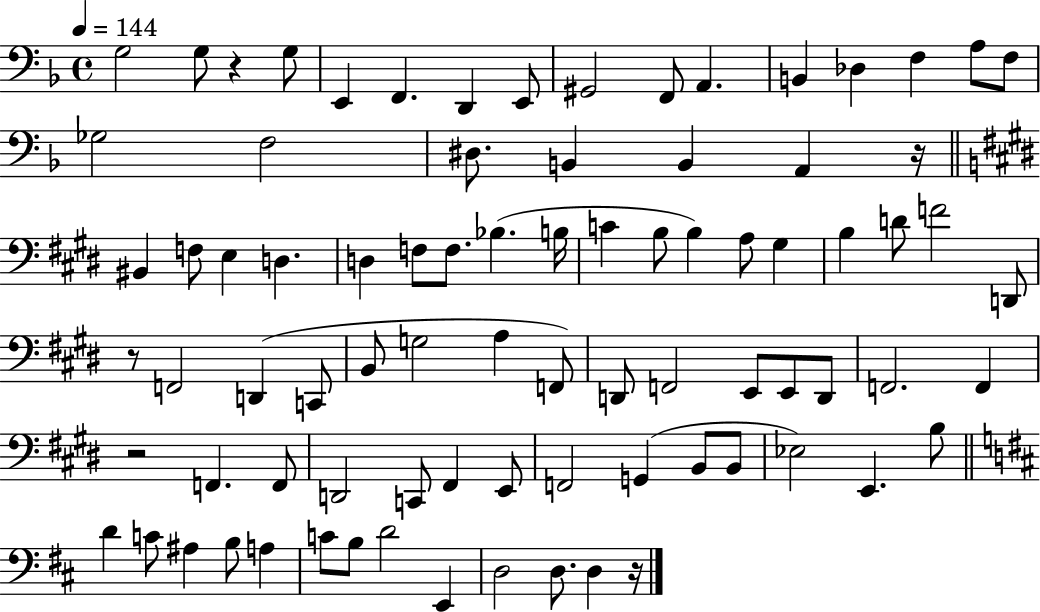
X:1
T:
M:C
L:1/8
Q:1/4=144
K:F clef=bass
G,4 G, z2 G, | E,,2 F,,3 D,,2 E,, | ^G,,4 F,, A,,3 | =B,,2 _D,2 F,2 A, F, |
_G,4 F,4 | ^D,3/2 =B,,2 =B,,2 A,,2 z/2 ||
K:E clef=bass
^B,,2 =F, E,2 =D,3 | =D,2 =F, =F,3/2 (_B,3 =B,/2 | =C2 B, B,2) A, G,2 | B,2 =D =F4 =D,, |
z =F,,4 (=D,,2 =C,, | B,, =G,4 A,2 =F,,) | =D,, =F,,4 E,, E,, =D,, | =F,,6 =F,,2 |
z4 =F,,3 =F,, | =D,,4 =C,, F,,2 E,, | =F,,4 (=G,,2 B,, B,, | _E,4) =E,,3 B, ||
K:Bm clef=bass
D2 =C ^A,2 B, =A,2 | =C B, D4 E,,2 | D,4 D,3/2 D,2 z/2 |]